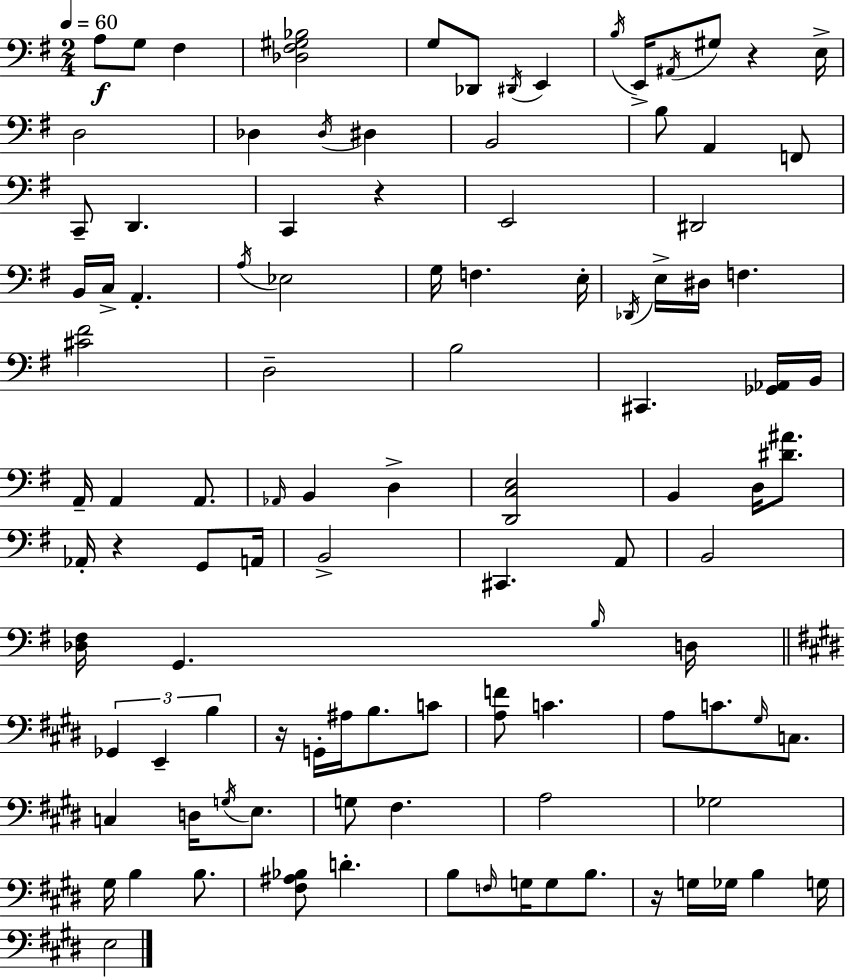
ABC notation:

X:1
T:
M:2/4
L:1/8
Q:1/4=60
K:G clef=bass
!f!A, G, F,2 | [_D,F,^G,_B,]4 | G, _D,, {/^D,,/2} E,,2 | {/B,/2} !accent!E,,/2 {/^A,,/2} ^G, z2 !accent!E,/2 |
D,4 | _D,2 {/_D,/2} ^D,2 | B,,4 | B, A,,2 =F,, |
!tenuto!C,, D,,3 | C,,2 z2 | E,,4 | ^D,,4 |
B,,/2 !accent!C,/2 .A,,3 | {/A,/2} _E,4 | G,/2 =F,3 .E,/2 | {/_D,,/2} !accent!E,/2 ^D,/2 =F,3 |
[^CF]4 | !tenuto!D,4 | B,4 | ^C,,3 [_G,,_A,,]/2 B,,/2 |
!tenuto!A,,/2 A,,2 A,,3/2 | {_A,,/2} B,,2 !accent!D,2 | [D,,C,E,]4 | B,,2 D,/2 [^D^A]3/2 |
._A,,/2 z2 G,, =A,,/2 | !accent!B,,4 | ^C,,3 A,, | B,,4 |
[_D,F,]/2 G,,3 {B,/2} =D,/2 ||
K:E clef=bass
(3_G,,2 !tenuto!E,,2 B,2 | z/2 .=G,,/2 ^A,/2 B,3/2 =C | [A,=F] =C3 | A, =C3/2 {G,/2} =C,3/2 |
=C,2 =D,/2 {/=G,/2} E,3/2 | =G, F,3 | A,4 | _G,4 |
G,/2 B,2 B,3/2 | [F,^A,_B,] .=D3 | B, {=F,/2} =G,/2 =G, B,3/2 | z/2 =G,/2 _G,/2 B,2 =G,/2 |
E,4 |]